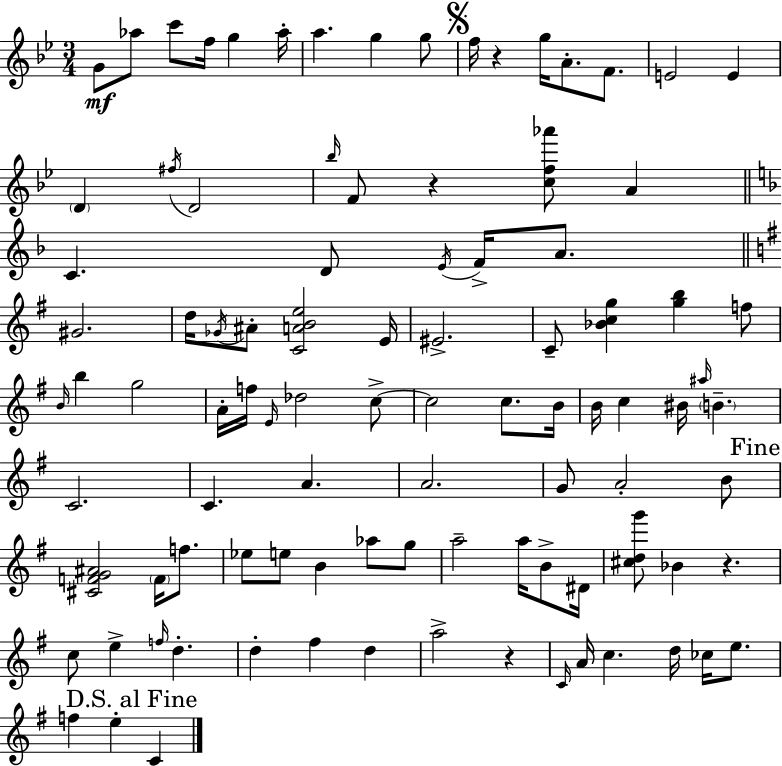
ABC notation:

X:1
T:
M:3/4
L:1/8
K:Gm
!mf!G _a c' f/2 g2 ._a/2 | a3 g2 g !segno!| f/2 z2 g/2 .A3/2 F3/2 | =E4 =E2 |
D2 {/^f/2} D4 | {b/2} F z2 [cf_a'] =A2 ||
K:Dm
C3 D {/E/2} !accent!F/2 A3/2 ||
K:Em
^G6 | d/2 {/_G/2} .^A [C=ABe]4 E/2 | !accent!^E6 | !tenuto!C [_Bcg]2 [g=b]2 =f |
{B/2} b2 g4 | .A/2 =f/2 {E/2} _d4 !accent!c- | c4 c3/2 B/2 | B/2 c2 ^B/2 {^a/2} !tenuto!=B3 |
C6 | C3 A3 | A6 | G .A4 B "^Fine"|
[^C=FG^A]4 =F/2 =f3/2 | _e =e B2 _a g | !tenuto!a4 a/2 !accent!B ^D/2 | [^cdg'] _B2 z3 |
c !accent!e2 {=f/2} .d3 | .d2 f2 d2 | !accent!a4 z2 | {C/2} A/2 c3 d/2 _c/2 e3/2 |
=f2 .e2 C2 "^D.S. al Fine"|]